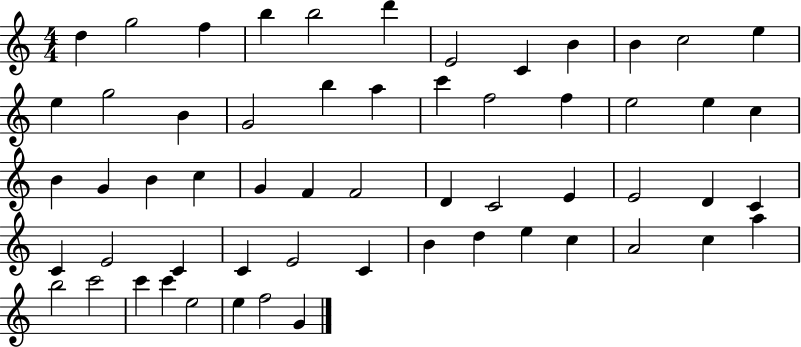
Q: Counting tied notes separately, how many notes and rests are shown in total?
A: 58